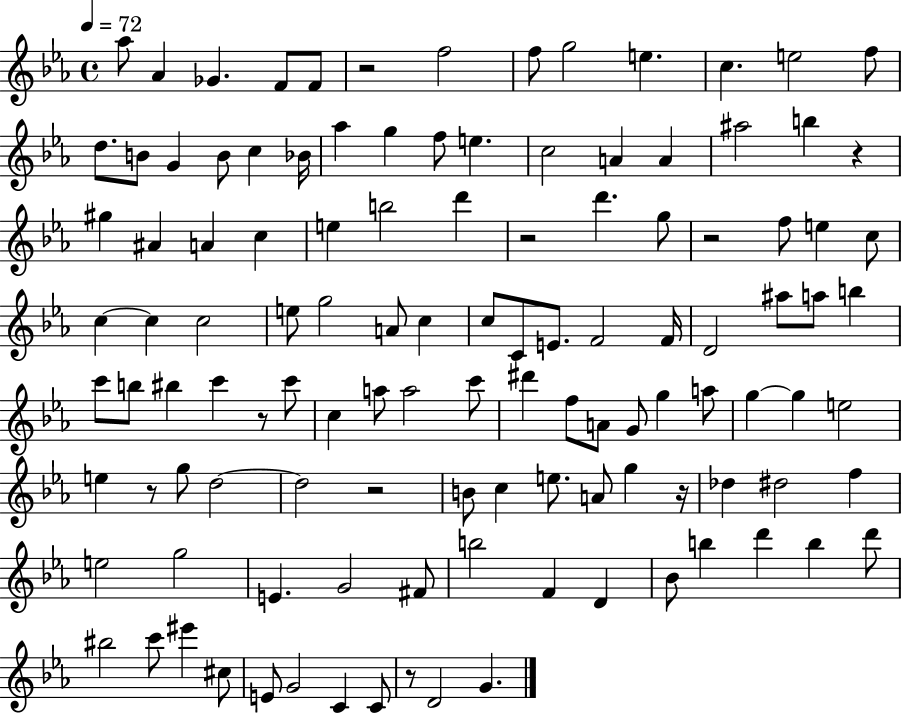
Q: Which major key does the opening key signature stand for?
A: Eb major